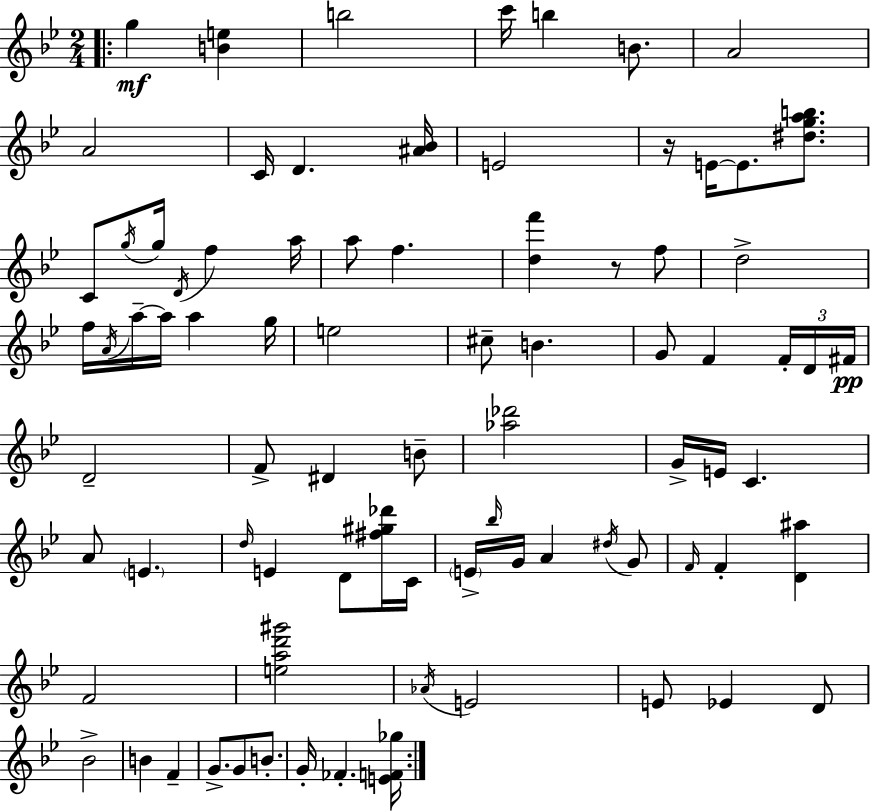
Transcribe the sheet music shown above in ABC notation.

X:1
T:
M:2/4
L:1/8
K:Bb
|: !mf!g2 [=B=e]2 | =b4 | c'/2 =b2 =B3/2 | A4 |
A4 | C/2 D3 [^AB]/2 | =E4 | z/2 =E/2- =E3/2 [^dga=b]3/2 |
C {/g/2} g/2 {/D/2} f2 a/2 | a f3 | [df']2 z f | !accent!d4 |
f/2 {/A/2} !tenuto!a/2- a/2 a2 g/2 | =e4 | !tenuto!^c =B3 | G F2 (3.F/2 D/2 !pp!^F/2 |
!tenuto!D4 | !accent!F ^D2 !tenuto!=B | [_a_d']4 | !accent!G/2 =E/2 C3 |
A =E3 | {d/2} =E2 D [^f^g_d']/2 C/2 | !accent!=E/2 {b/2} G/2 A2 {/^d/2} G | {F/2} .F2 [D^a]2 |
F4 | [=ead'^g']4 | {/_A/2} =E4 | =E _E2 D |
!accent!B4 | =B2 !tenuto!F2 | !accent!G3/2 G .=B3/2 | .G/2 ._F3 [=E=F_g]/2 :|